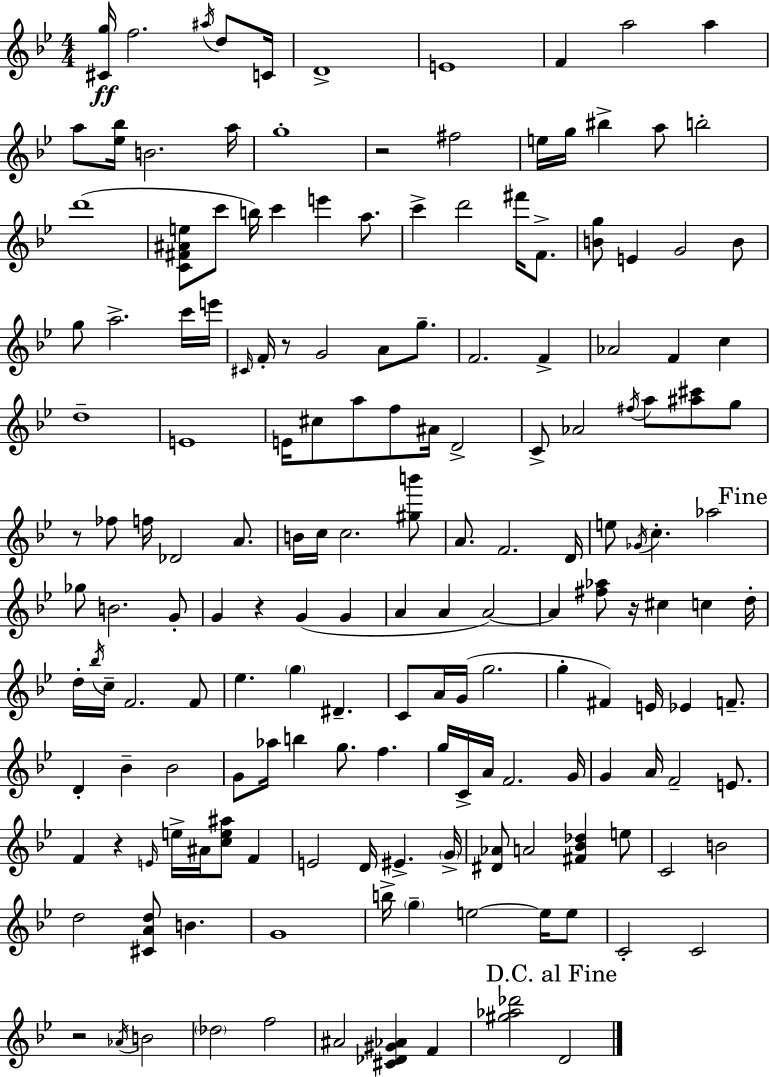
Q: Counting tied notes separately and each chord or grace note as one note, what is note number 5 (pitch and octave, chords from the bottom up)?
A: C4